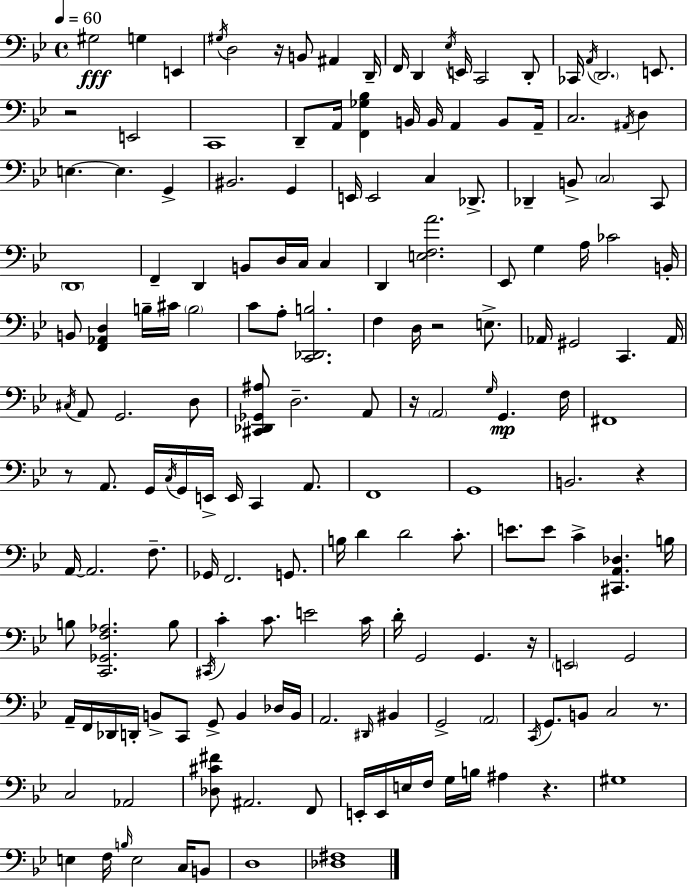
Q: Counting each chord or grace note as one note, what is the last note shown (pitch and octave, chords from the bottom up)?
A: [Db3,F#3]